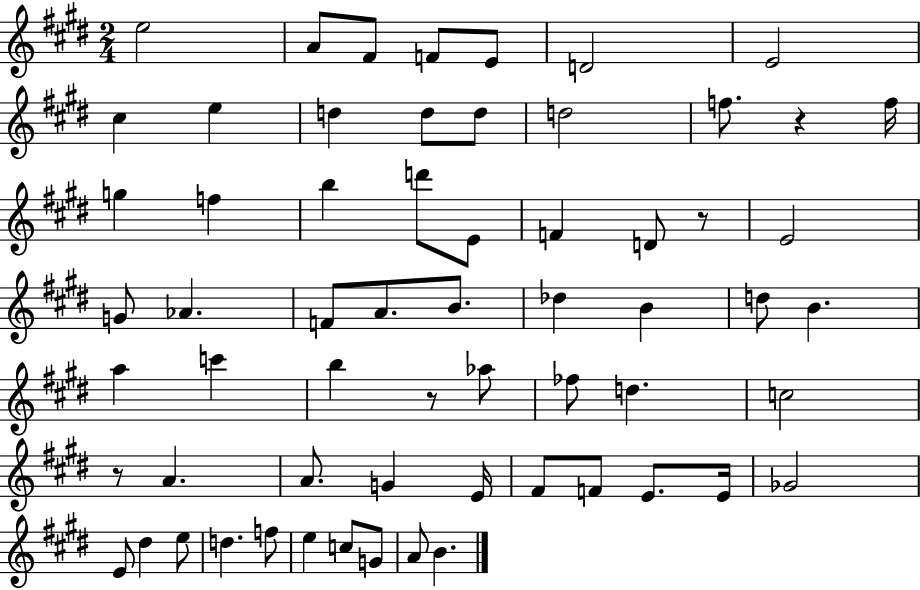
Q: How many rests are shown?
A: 4